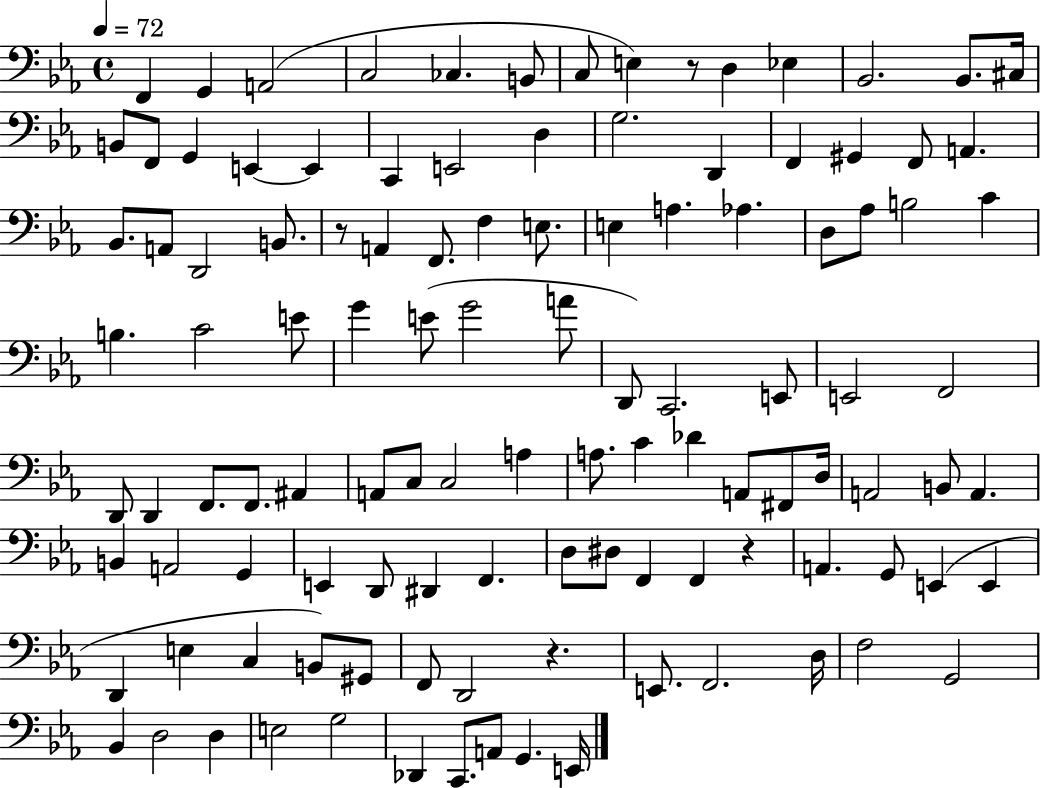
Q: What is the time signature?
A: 4/4